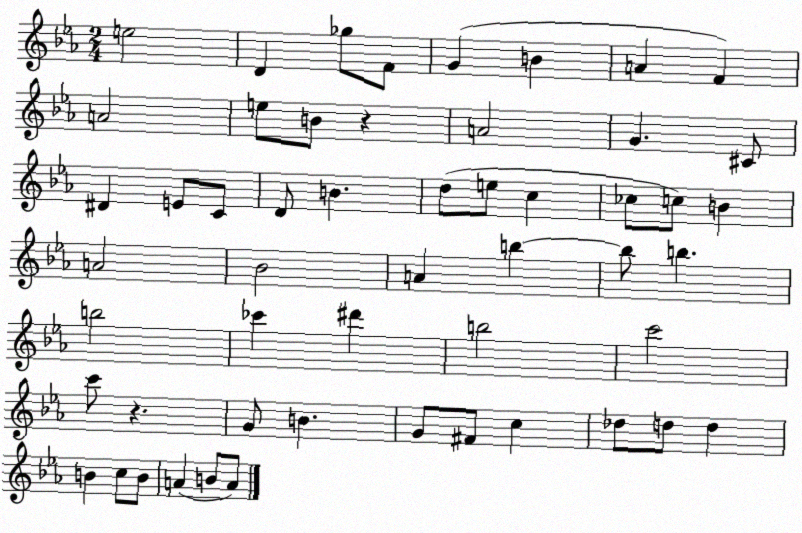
X:1
T:
M:2/4
L:1/8
K:Eb
=e4 | D2 _g F | (G2 =B2 | =A2 F2) |
=A4 | =e =B z2 | =A4 | G3 ^C |
^D2 =E C | D =B3 | (d =e c2 | _c =c) =B2 |
=A4 | B4 | =A2 =b2- | =b =b3 |
=b4 | _c'2 ^d'2 | =b4 | c'4 |
c' z3 | G =B3 | G ^F c2 | _d =d =d2 |
=B2 c =B | (=A2 =B =A) |]